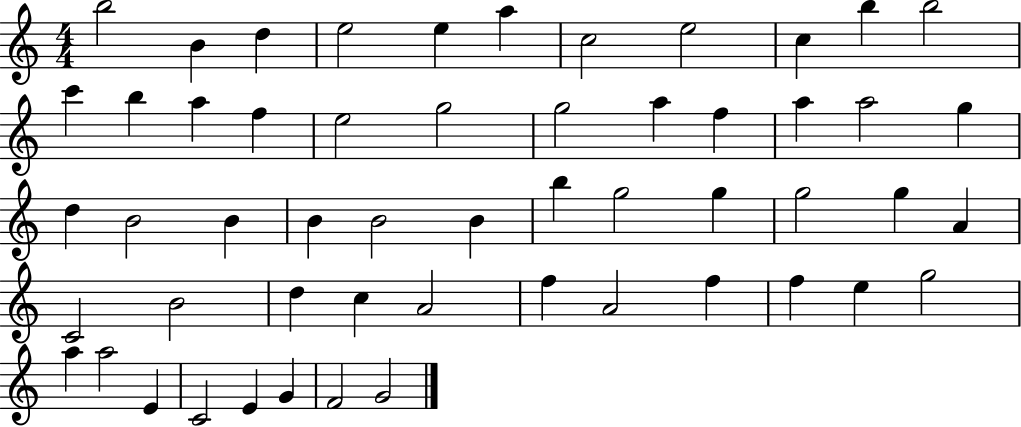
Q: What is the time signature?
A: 4/4